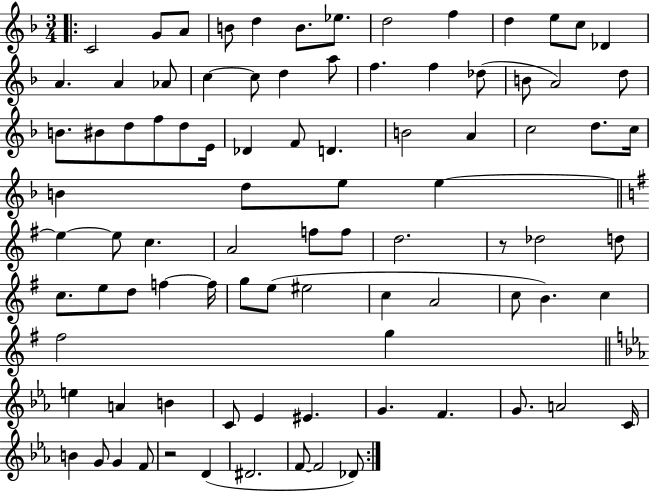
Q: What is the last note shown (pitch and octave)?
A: Db4